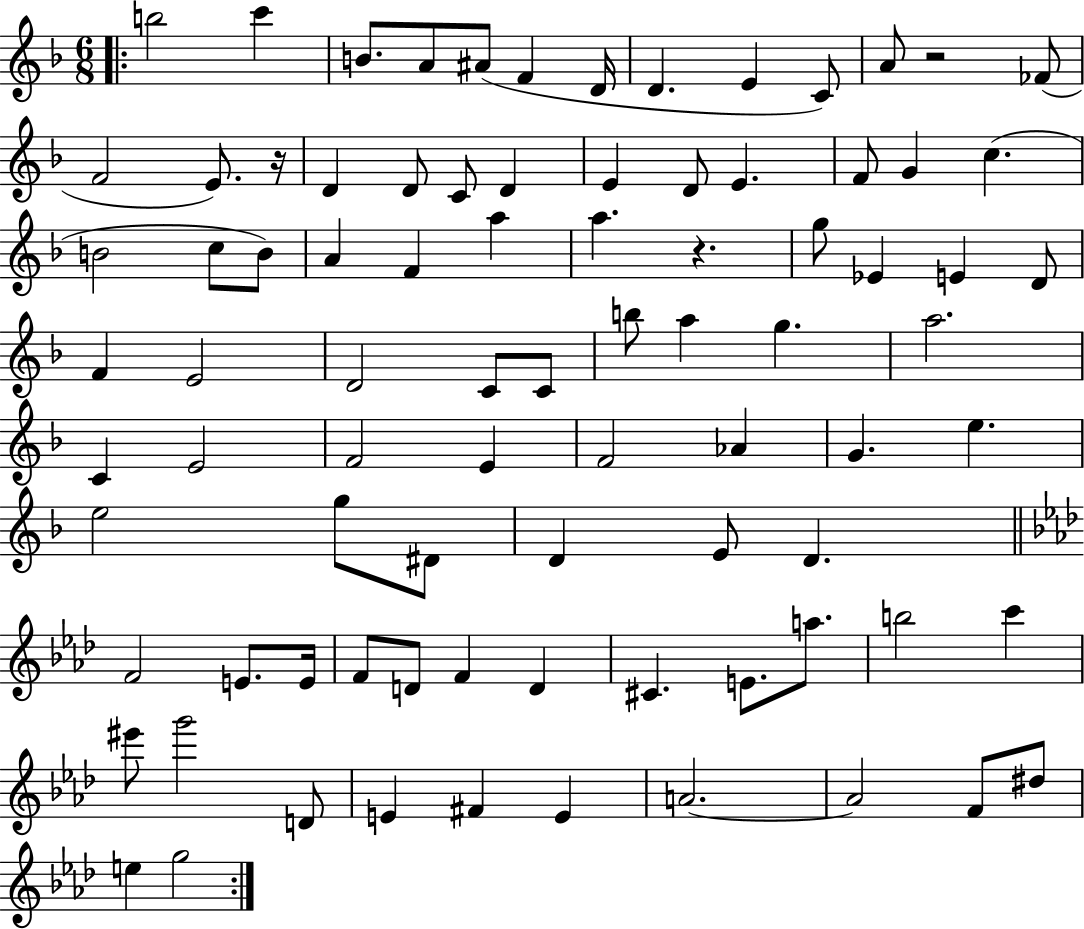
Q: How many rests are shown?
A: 3